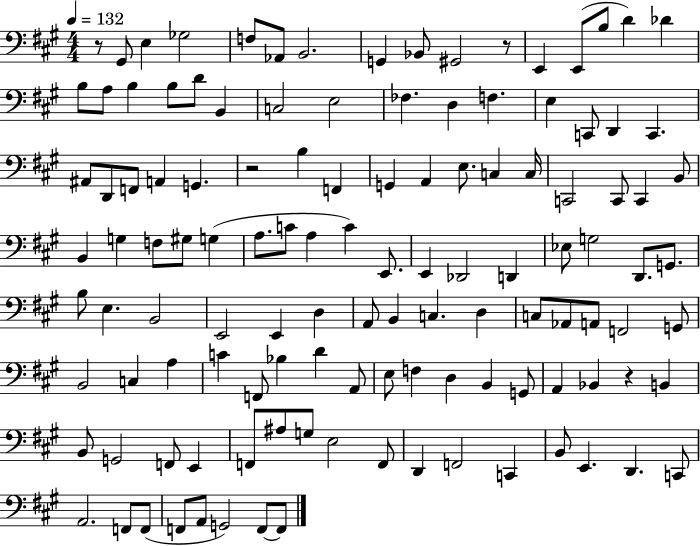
{
  \clef bass
  \numericTimeSignature
  \time 4/4
  \key a \major
  \tempo 4 = 132
  r8 gis,8 e4 ges2 | f8 aes,8 b,2. | g,4 bes,8 gis,2 r8 | e,4 e,8( b8 d'4) des'4 | \break b8 a8 b4 b8 d'8 b,4 | c2 e2 | fes4. d4 f4. | e4 c,8 d,4 c,4. | \break ais,8 d,8 f,8 a,4 g,4. | r2 b4 f,4 | g,4 a,4 e8. c4 c16 | c,2 c,8 c,4 b,8 | \break b,4 g4 f8 gis8 g4( | a8. c'8 a4 c'4) e,8. | e,4 des,2 d,4 | ees8 g2 d,8. g,8. | \break b8 e4. b,2 | e,2 e,4 d4 | a,8 b,4 c4. d4 | c8 aes,8 a,8 f,2 g,8 | \break b,2 c4 a4 | c'4 f,8 bes4 d'4 a,8 | e8 f4 d4 b,4 g,8 | a,4 bes,4 r4 b,4 | \break b,8 g,2 f,8 e,4 | f,8 ais8 g8 e2 f,8 | d,4 f,2 c,4 | b,8 e,4. d,4. c,8 | \break a,2. f,8 f,8( | f,8 a,8 g,2) f,8~ f,8 | \bar "|."
}